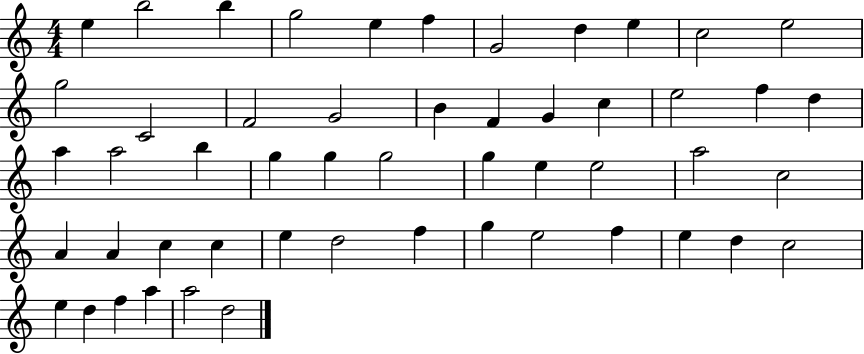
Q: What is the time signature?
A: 4/4